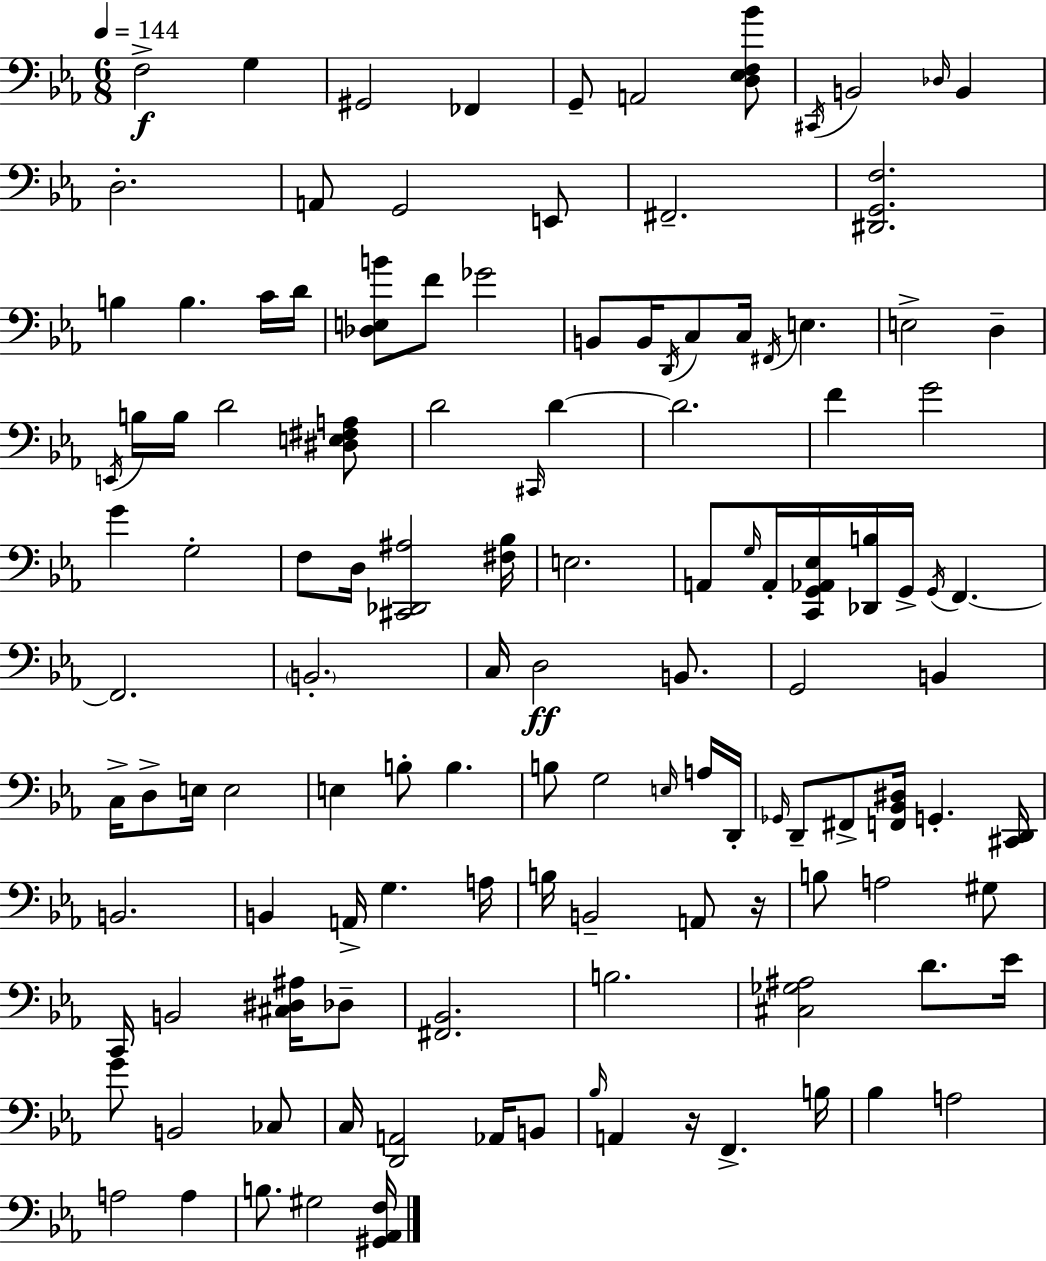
{
  \clef bass
  \numericTimeSignature
  \time 6/8
  \key c \minor
  \tempo 4 = 144
  f2->\f g4 | gis,2 fes,4 | g,8-- a,2 <d ees f bes'>8 | \acciaccatura { cis,16 } b,2 \grace { des16 } b,4 | \break d2.-. | a,8 g,2 e,8 | fis,2.-- | <dis, g, f>2. | \break b4 b4. c'16 d'16 | <des e b'>8 f'8 ges'2 | b,8 b,16 \acciaccatura { d,16 } c8 c16 \acciaccatura { fis,16 } e4. | e2-> d4-- | \break \acciaccatura { e,16 } b16 b16 d'2 <dis e fis a>8 | d'2 \grace { cis,16 } d'4~ | d'2. | f'4 g'2 | \break g'4 g2-. | f8 d16 <cis, des, ais>2 <fis bes>16 | e2. | a,8 \grace { g16 } a,16-. <c, g, aes, ees>16 <des, b>16 g,16-> \acciaccatura { g,16 } f,4.~ | \break f,2. | \parenthesize b,2.-. | c16 d2\ff b,8. | g,2 b,4 | \break c16-> d8-> e16 e2 | e4 b8-. b4. | b8 g2 \grace { e16 } a16 d,16-. | \grace { ges,16 } d,8-- fis,8-> <f, bes, dis>16 g,4.-. <cis, d,>16 | \break b,2. | b,4 a,16-> g4. a16 | b16 b,2-- a,8 r16 | b8 a2 gis8 | \break c,16 b,2 <cis dis ais>16 des8-- | <fis, bes,>2. | b2. | <cis ges ais>2 d'8. ees'16 | \break g'8 b,2 ces8 | c16 <d, a,>2 aes,16 b,8 | \grace { bes16 } a,4 r16 f,4.-> b16 | bes4 a2 | \break a2 a4 | b8. gis2 <gis, aes, f>16 | \bar "|."
}